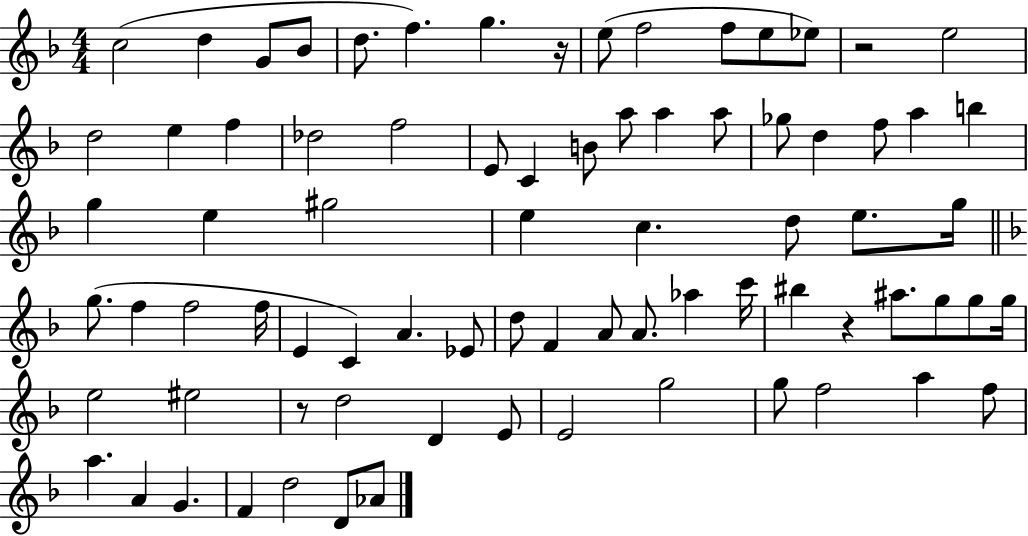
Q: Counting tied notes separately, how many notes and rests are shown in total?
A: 78